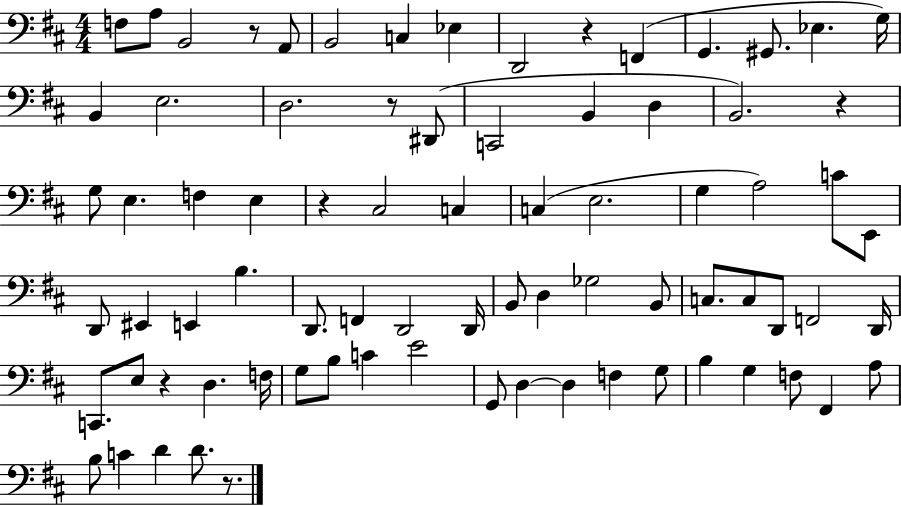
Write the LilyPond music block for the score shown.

{
  \clef bass
  \numericTimeSignature
  \time 4/4
  \key d \major
  f8 a8 b,2 r8 a,8 | b,2 c4 ees4 | d,2 r4 f,4( | g,4. gis,8. ees4. g16) | \break b,4 e2. | d2. r8 dis,8( | c,2 b,4 d4 | b,2.) r4 | \break g8 e4. f4 e4 | r4 cis2 c4 | c4( e2. | g4 a2) c'8 e,8 | \break d,8 eis,4 e,4 b4. | d,8. f,4 d,2 d,16 | b,8 d4 ges2 b,8 | c8. c8 d,8 f,2 d,16 | \break c,8. e8 r4 d4. f16 | g8 b8 c'4 e'2 | g,8 d4~ d4 f4 g8 | b4 g4 f8 fis,4 a8 | \break b8 c'4 d'4 d'8. r8. | \bar "|."
}